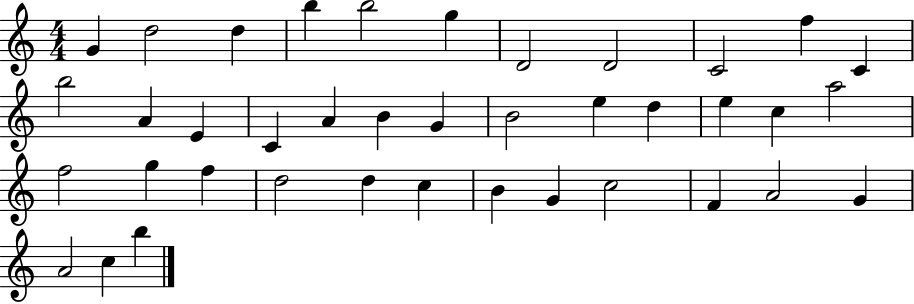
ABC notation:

X:1
T:
M:4/4
L:1/8
K:C
G2 d4 d2 | b2 b4 g2 | D4 D4 | C4 f2 C2 |
b4 A2 E2 | C2 A2 B2 G2 | B4 e2 d2 | e2 c2 a4 |
f4 g2 f2 | d4 d2 c2 | B2 G2 c4 | F2 A4 G2 |
A4 c2 b2 |]